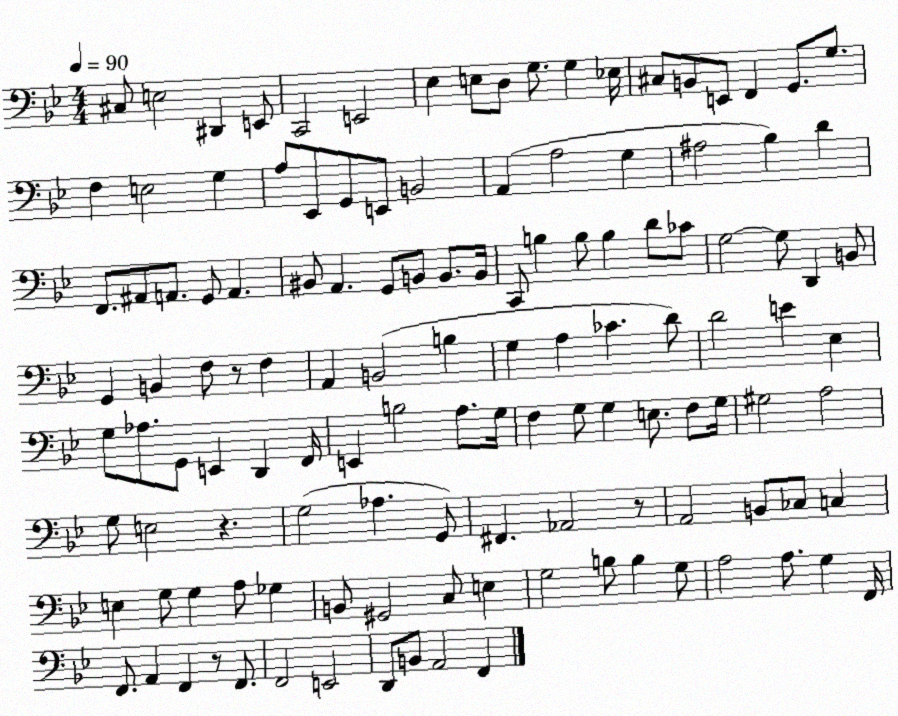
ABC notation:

X:1
T:
M:4/4
L:1/8
Q:1/4=90
K:Bb clef=bass
^C, =E,4 ^D,,2 =E,, | C,,4 =E,,4 | E,2 =E, D, G,3/2 G,2 _E,/2 | ^C, =B,, =E,, F,,2 G,,3/2 G,3/2 |
F,2 =E,4 G,2 | A, E,, G,, =E,, =B,,4 | (A,,2 A,4 G,2 | ^A,4 B,2) D2 |
F,,3/2 ^A,, =A,,3/2 G,, =A,,3 | ^B,, A,,3 G,, =B,, =B,,3/2 =B,,/2 | C,, =B,2 =B, =B,2 D _C | G,4- G, D,,2 =B,, |
G,,2 =B,,2 F, z F,2 | A,,2 (=B,,4 =B,2 | G,2 A,2 _C3 D) | D4 =E2 _E,2 |
G, _A,3/2 G,, =E,,2 D,,2 F,,/2 | =E,,2 =B,4 A,3/2 G,/2 | F,2 G, G,2 =E,3/2 F, G,/2 | ^G,4 A,4 |
G, =E,4 z3 | (G,4 _A,3 G,,) | ^F,,3 _A,,4 z | A,,4 =B,, _C, =C,2 |
=E,2 G, G,2 A, _G,2 | =B,, ^G,,4 C, =E,2 | G,4 =B, =B,2 G, | A,4 A,3/2 G,2 F,,/2 |
F,,3/2 A,,2 F,,2 z F,,3/2 | F,,4 =E,,4 | D,, =B,, A,,4 F,,2 |]